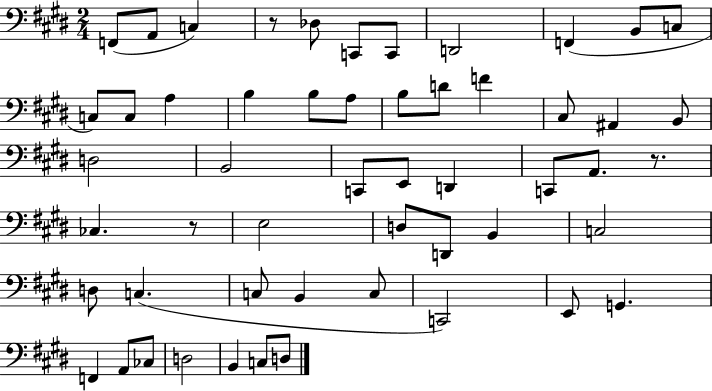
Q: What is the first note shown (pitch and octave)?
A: F2